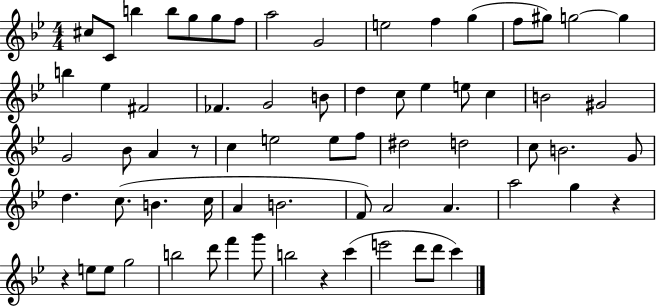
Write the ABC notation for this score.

X:1
T:
M:4/4
L:1/8
K:Bb
^c =C =b2 =b g g f | a4 G4 | =e4 f2 (g2 | f ^g) =g4- =g2 |
=b2 e2 ^F4 | _F3 G4 =B | d2 c e2 =e c2 | =B4 ^G4 |
G4 B A2 z | c2 =e4 =e f | ^d4 =d4 | c =B6 G |
d3 (c3/2 =B3 c/2 | A2 =B6 | F) A4 A3 | a4 g2 z2 |
z2 =e =e g4 | =b4 d' f'2 g' | =b4 z2 (c'2 | =e'4 d' d' c'2) |]